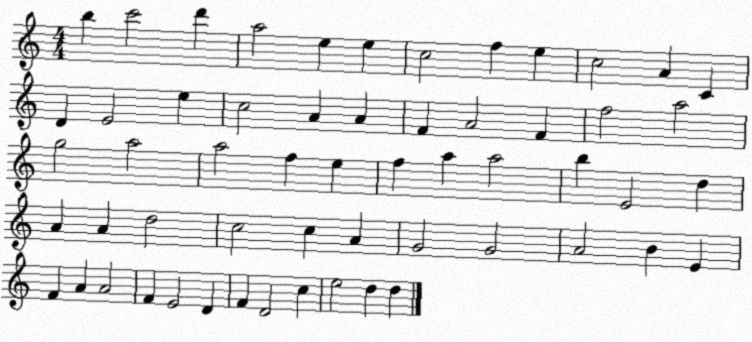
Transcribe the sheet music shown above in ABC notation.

X:1
T:
M:4/4
L:1/8
K:C
b2 c'4 d'2 | a4 e2 e2 | c4 f2 e2 | c4 A2 C2 |
D2 E4 e2 | c4 A2 A2 | F2 A4 F2 | f4 a4 |
g4 a4 | a4 f2 e2 | f2 a2 a4 | b2 E4 d2 |
A2 A2 d4 | c4 c2 A2 | G4 G4 | A4 B2 E2 |
F2 A2 A4 | F2 E4 D2 | F2 D4 c2 | e4 d2 d2 |]